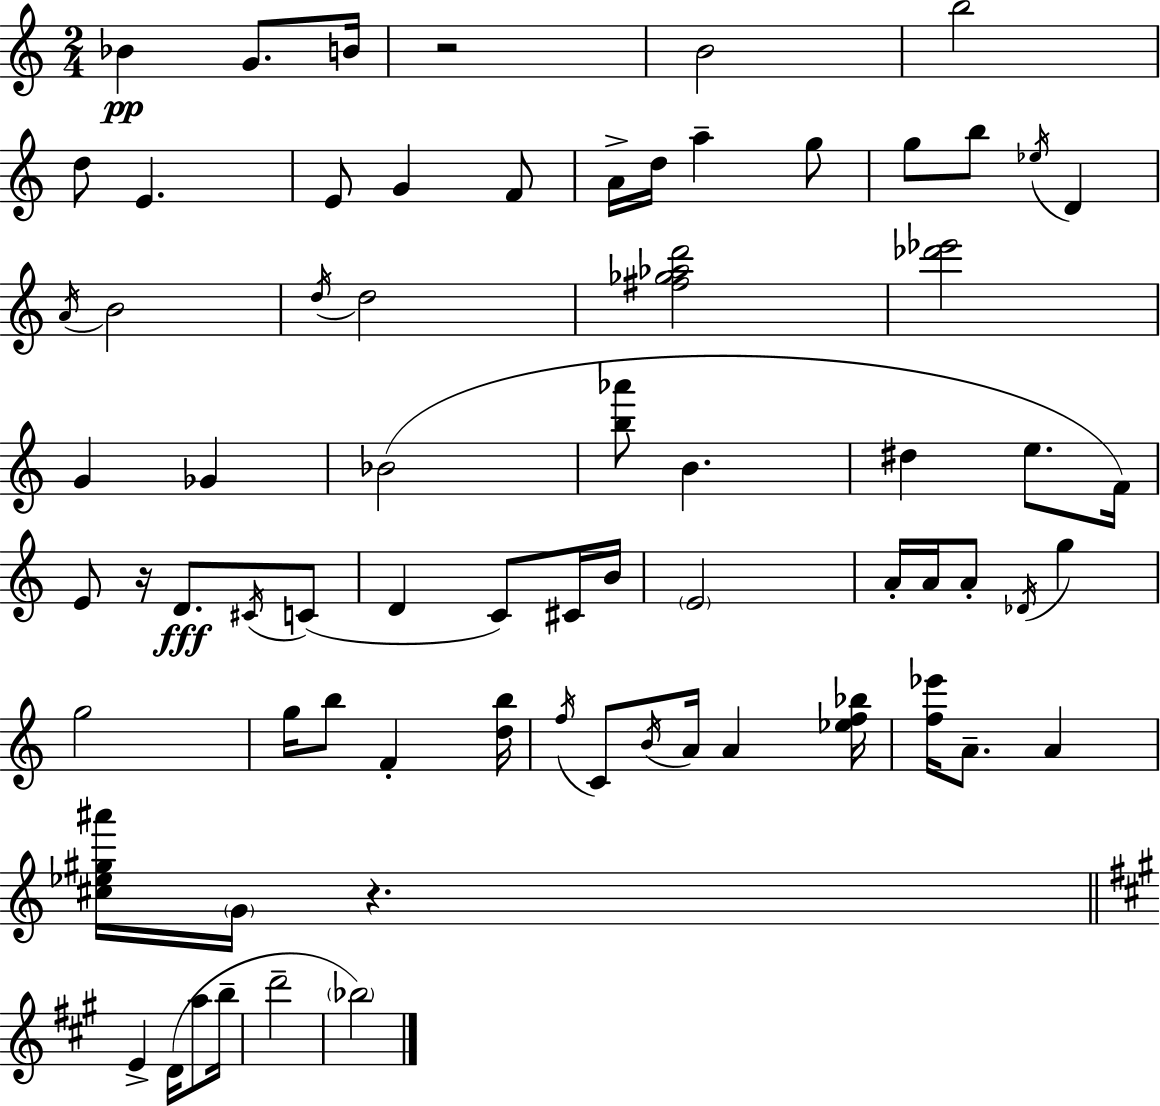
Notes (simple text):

Bb4/q G4/e. B4/s R/h B4/h B5/h D5/e E4/q. E4/e G4/q F4/e A4/s D5/s A5/q G5/e G5/e B5/e {Eb5/s} D4/q {A4/s} B4/h {D5/s} D5/h [F#5,Gb5,Ab5,D6]/h [Db6,Eb6]/h G4/q Gb4/q Bb4/h [B5,Ab6]/e B4/q. D#5/q E5/e. F4/s E4/e R/s D4/e. {C#4/s} C4/e D4/q C4/e C#4/s B4/s E4/h A4/s A4/s A4/e {Db4/s} G5/q G5/h G5/s B5/e F4/q [D5,B5]/s {F5/s} C4/e {B4/s} A4/s A4/q [Eb5,F5,Bb5]/s [F5,Eb6]/s A4/e. A4/q [C#5,Eb5,G#5,A#6]/s G4/s R/q. E4/q D4/s A5/e B5/s D6/h Bb5/h